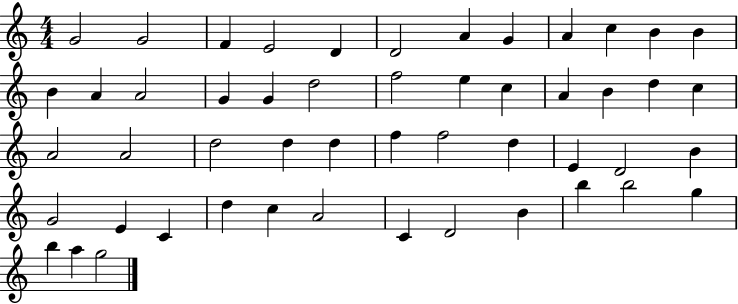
X:1
T:
M:4/4
L:1/8
K:C
G4 G4 | F2 E4 D2 | D4 A2 G2 | A2 c2 B2 B2 |
B2 A2 A4 | G2 G2 d4 | f4 e2 c2 | A2 B2 d2 c2 |
A4 A4 | d4 d2 d2 | f2 f4 d2 | E2 D4 B2 |
G4 E2 C2 | d2 c2 A4 | C2 D4 B2 | b2 b4 g2 |
b2 a2 g4 |]